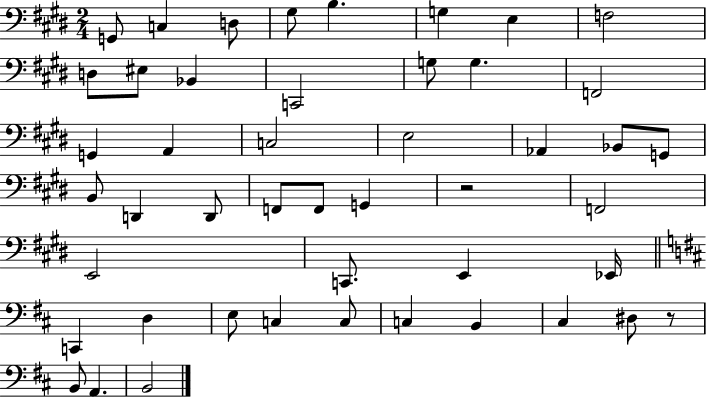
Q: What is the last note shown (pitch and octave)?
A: B2